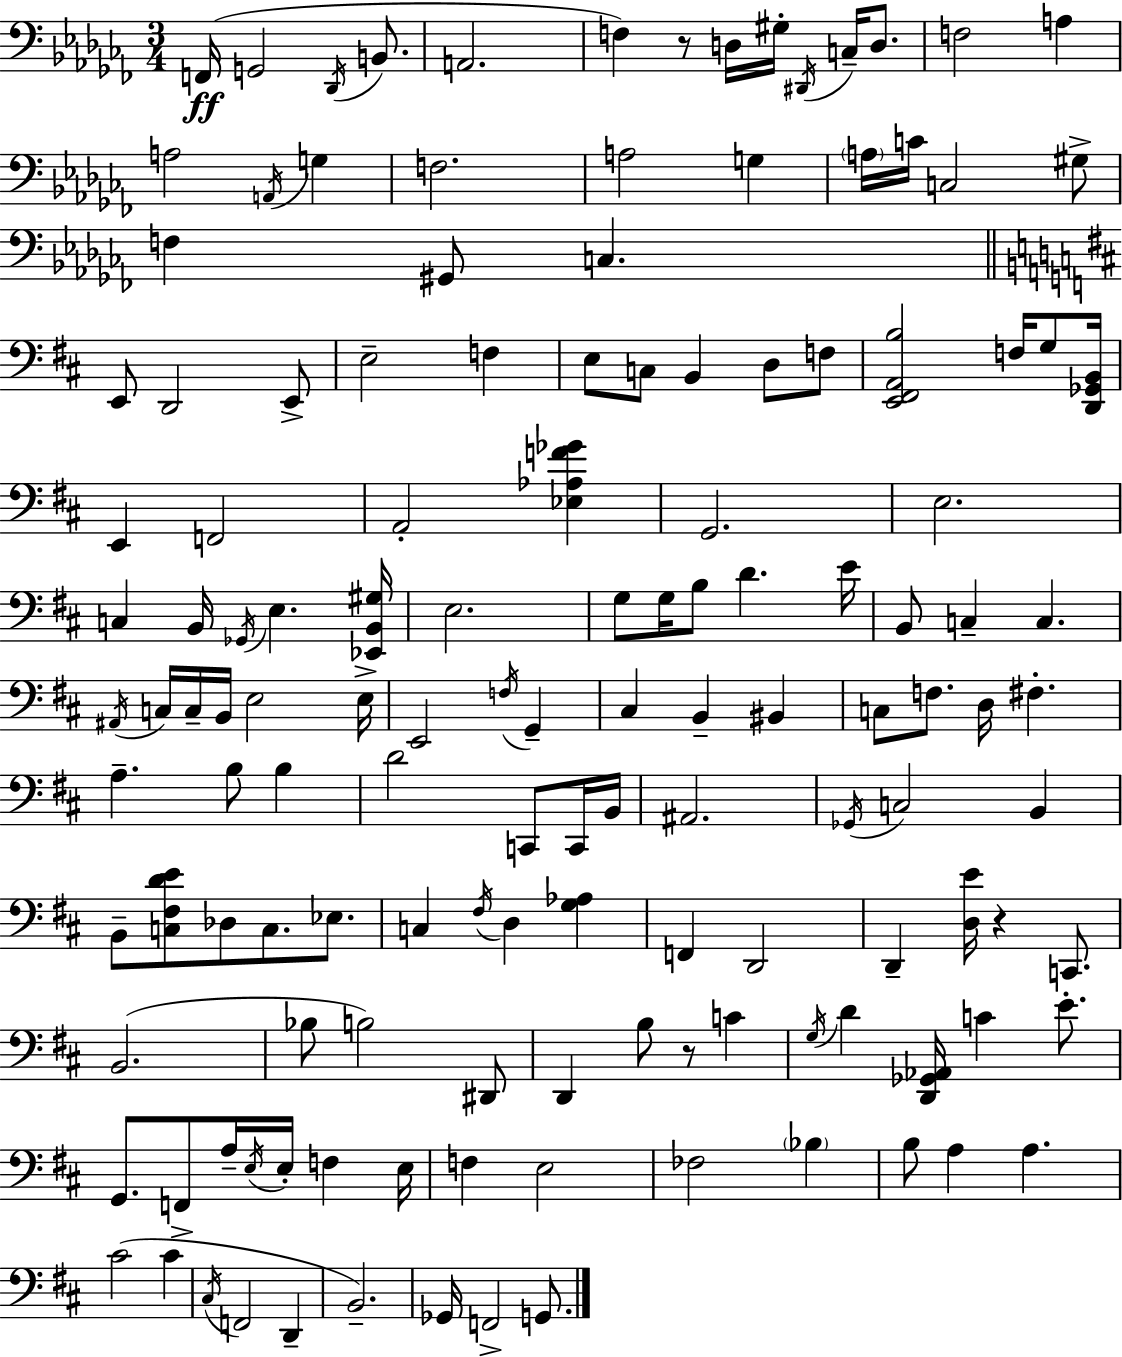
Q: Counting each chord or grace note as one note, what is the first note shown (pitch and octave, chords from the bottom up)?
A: F2